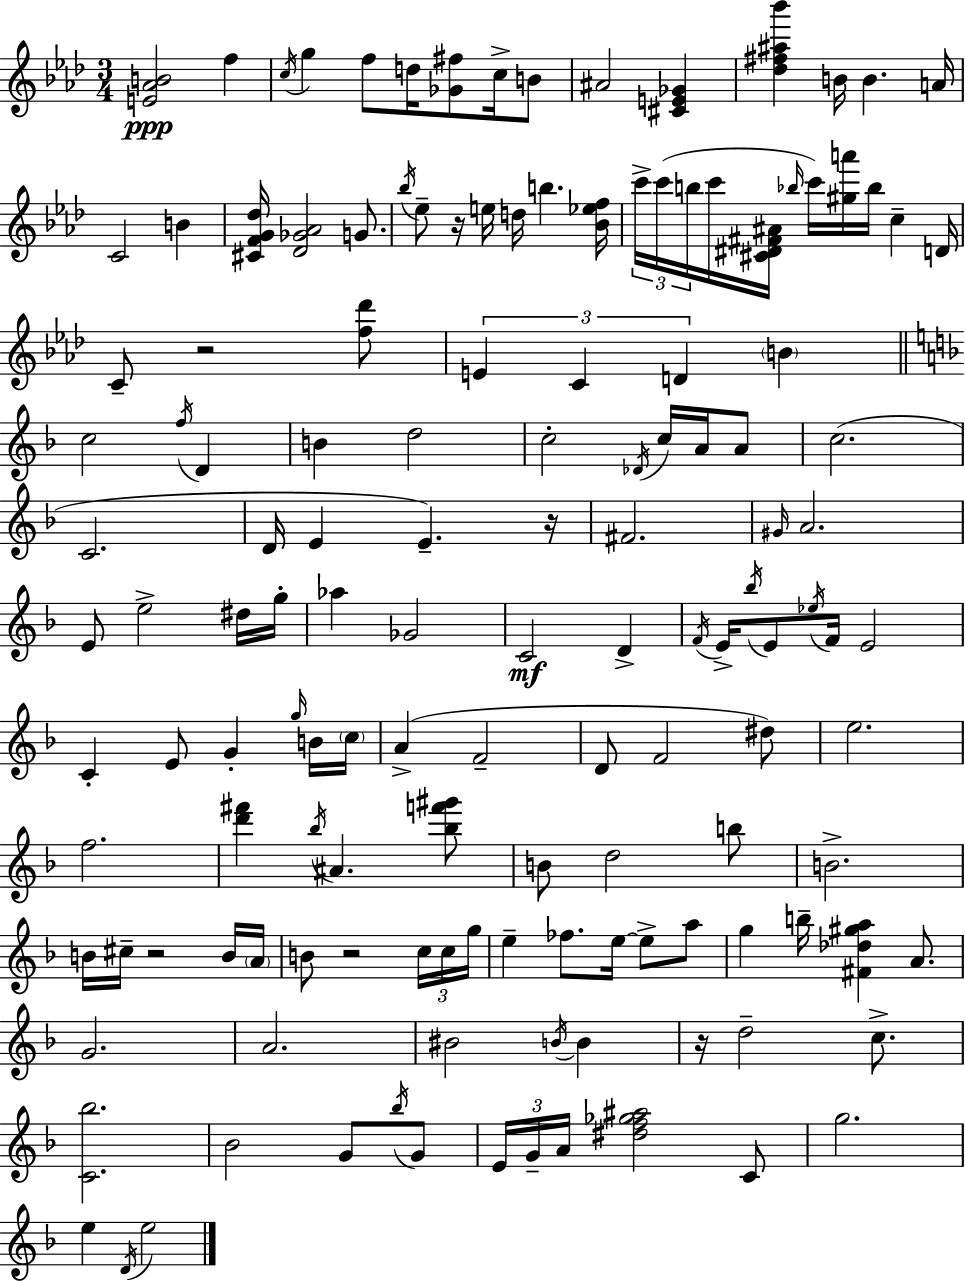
X:1
T:
M:3/4
L:1/8
K:Ab
!ppp![=EA=B]4 f2 | {/c/2} g2 f =d/2 [_G^f] !accent!c/2 =B | ^A4 [^C=E_G]2 | [d^f^ab']2 =B/2 =B3 =A/2 |
C4 =B2 | [^CFGd]/2 [D_GA]4 =G3/2 | {/b/2} !tenuto!e z/2 =e/2 =d/2 =b3 [_B_ef]/2 | (3!accent!c'/2 (c'/2 =b/2 c'/2 [^C^D^F^A]/2 {_b/2} =c'/2) [^g=a']/2 _b/2 !tenuto!=c2 =D/2 |
!tenuto!C z4 [fd'] | (3=E2 C2 =D2 =B2 ||
K:F
c4 {/f/2} D2 | =B2 d4 | .c4 {/_D/2} c/2 A/2 A | (c6 |
C6 | D/2 E2 !tenuto!E3) z/2 | ^F6 | {^G/2} A6 |
E !accent!e4 ^d/2 .g/2 | _a2 _G4 | !mf!C4 !accent!D2 | {/F/2} !accent!E/2 {/b/2} E {/_e/2} F/2 =E4 |
.C2 E .G2 {g/2} =B/2 c/2 | (!accent!A2 !tenuto!F4 | D F4 ^d) | e6 |
f6 | [d'^f']2 {/b/2} ^A3 [b=f'^g'] | =B d4 =b | !accent!=B6 |
=B/2 !tenuto!^c/2 z4 =B/2 A/2 | =B z4 (3c/2 c/2 g/2 | !tenuto!e2 _f3/2 e/2- !accent!e a | g2 !tenuto!=b/2 [^F_d^ga]2 A3/2 |
G6 | A6 | ^B4 {/=B/2} =B2 | z/2 !tenuto!d4 !accent!c3/2 |
[Cb]6 | B4 G {/b/2} G | (3E/2 !tenuto!G/2 A/2 [^df_g^a]4 C | g6 |
e2 {/D/2} e4 |]